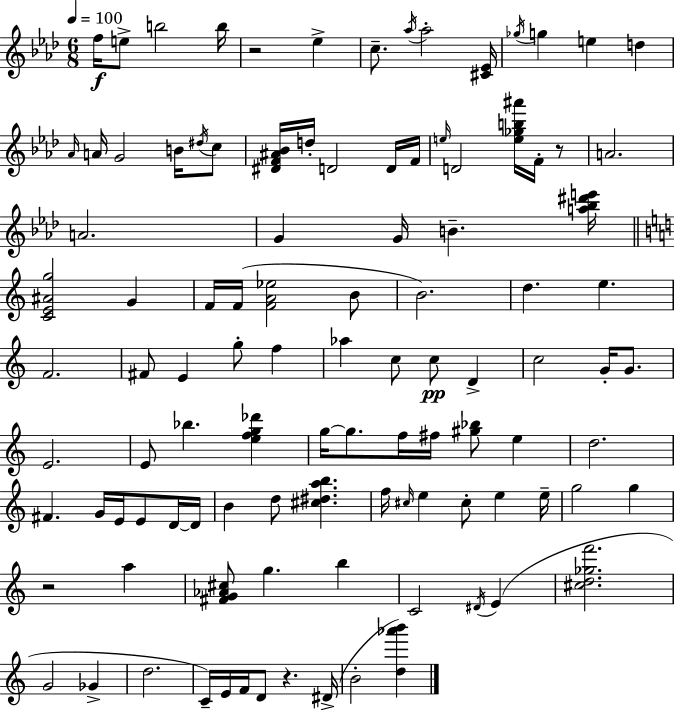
F5/s E5/e B5/h B5/s R/h Eb5/q C5/e. {Ab5/s} Ab5/h [C#4,Eb4]/s {Gb5/s} G5/q E5/q D5/q {Ab4/s} A4/s G4/h B4/s {D#5/s} C5/e [D#4,F4,A#4,Bb4]/s D5/s D4/h D4/s F4/s {E5/s} D4/h [E5,Gb5,B5,A#6]/s F4/s R/e A4/h. A4/h. G4/q G4/s B4/q. [A5,Bb5,D#6,E6]/s [C4,E4,A#4,G5]/h G4/q F4/s F4/s [F4,A4,Eb5]/h B4/e B4/h. D5/q. E5/q. F4/h. F#4/e E4/q G5/e F5/q Ab5/q C5/e C5/e D4/q C5/h G4/s G4/e. E4/h. E4/e Bb5/q. [E5,F5,G5,Db6]/q G5/s G5/e. F5/s F#5/s [G#5,Bb5]/e E5/q D5/h. F#4/q. G4/s E4/s E4/e D4/s D4/s B4/q D5/e [C#5,D#5,A5,B5]/q. F5/s {C#5/s} E5/q C#5/e E5/q E5/s G5/h G5/q R/h A5/q [F#4,G4,Ab4,C#5]/e G5/q. B5/q C4/h {D#4/s} E4/q [C#5,D5,Gb5,F6]/h. G4/h Gb4/q D5/h. C4/s E4/s F4/s D4/e R/q. D#4/s B4/h [D5,Ab6,B6]/q